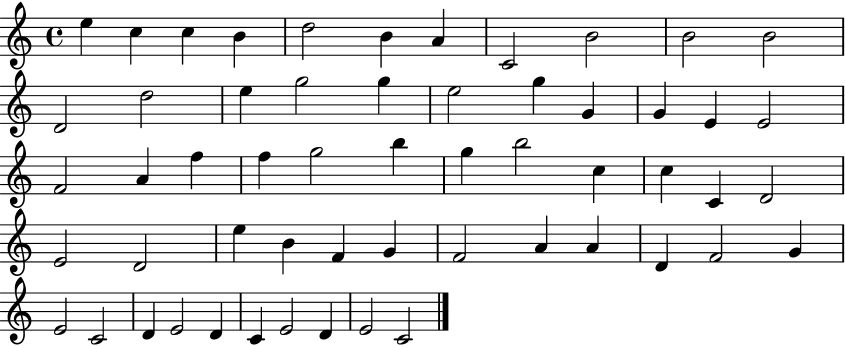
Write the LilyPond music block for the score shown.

{
  \clef treble
  \time 4/4
  \defaultTimeSignature
  \key c \major
  e''4 c''4 c''4 b'4 | d''2 b'4 a'4 | c'2 b'2 | b'2 b'2 | \break d'2 d''2 | e''4 g''2 g''4 | e''2 g''4 g'4 | g'4 e'4 e'2 | \break f'2 a'4 f''4 | f''4 g''2 b''4 | g''4 b''2 c''4 | c''4 c'4 d'2 | \break e'2 d'2 | e''4 b'4 f'4 g'4 | f'2 a'4 a'4 | d'4 f'2 g'4 | \break e'2 c'2 | d'4 e'2 d'4 | c'4 e'2 d'4 | e'2 c'2 | \break \bar "|."
}